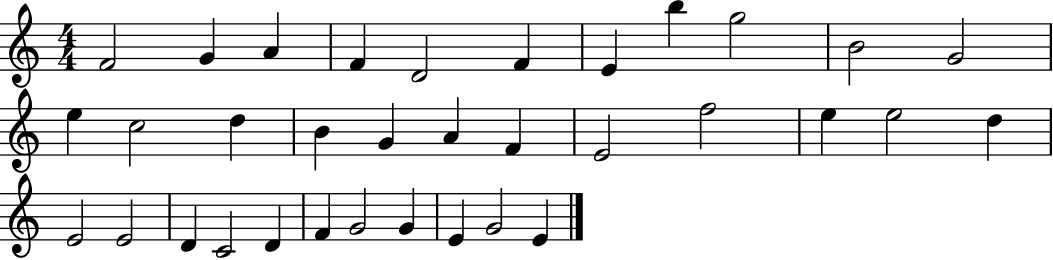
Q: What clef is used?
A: treble